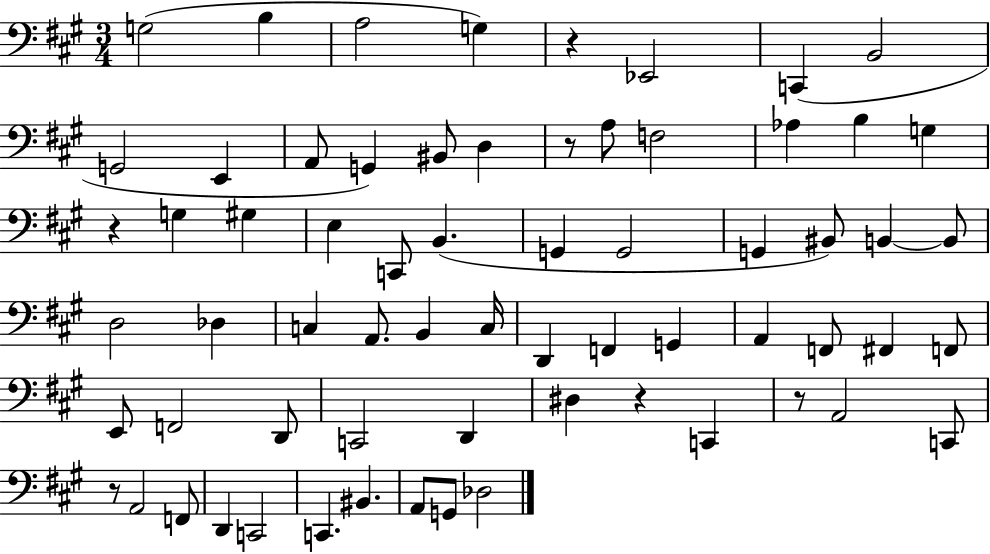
{
  \clef bass
  \numericTimeSignature
  \time 3/4
  \key a \major
  g2( b4 | a2 g4) | r4 ees,2 | c,4( b,2 | \break g,2 e,4 | a,8 g,4) bis,8 d4 | r8 a8 f2 | aes4 b4 g4 | \break r4 g4 gis4 | e4 c,8 b,4.( | g,4 g,2 | g,4 bis,8) b,4~ b,8 | \break d2 des4 | c4 a,8. b,4 c16 | d,4 f,4 g,4 | a,4 f,8 fis,4 f,8 | \break e,8 f,2 d,8 | c,2 d,4 | dis4 r4 c,4 | r8 a,2 c,8 | \break r8 a,2 f,8 | d,4 c,2 | c,4. bis,4. | a,8 g,8 des2 | \break \bar "|."
}